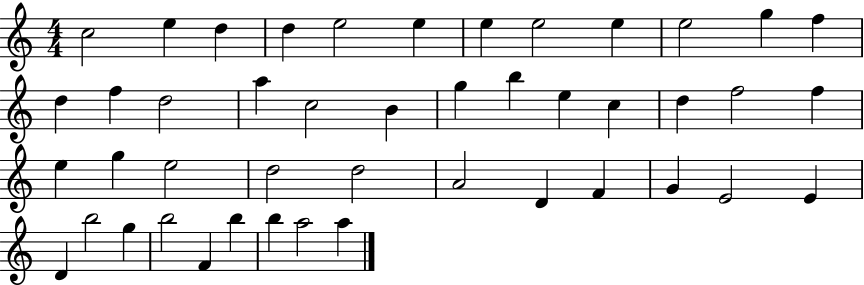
{
  \clef treble
  \numericTimeSignature
  \time 4/4
  \key c \major
  c''2 e''4 d''4 | d''4 e''2 e''4 | e''4 e''2 e''4 | e''2 g''4 f''4 | \break d''4 f''4 d''2 | a''4 c''2 b'4 | g''4 b''4 e''4 c''4 | d''4 f''2 f''4 | \break e''4 g''4 e''2 | d''2 d''2 | a'2 d'4 f'4 | g'4 e'2 e'4 | \break d'4 b''2 g''4 | b''2 f'4 b''4 | b''4 a''2 a''4 | \bar "|."
}